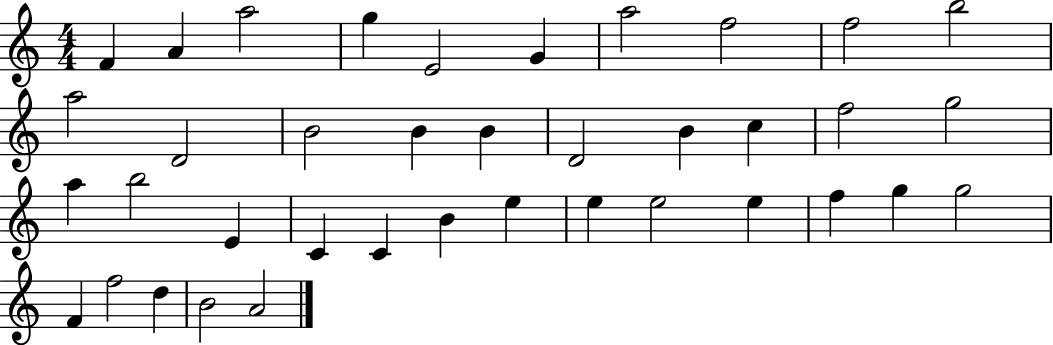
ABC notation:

X:1
T:
M:4/4
L:1/8
K:C
F2 A2 a4 | g2 E4 G2 | a4 f4 | f4 b4 |
a4 D4 | B4 B2 B2 | D4 B2 c2 | f4 g4 |
a2 b4 E2 | C2 C2 B2 e2 | e2 e4 e2 | f2 g2 g4 |
F2 f4 d2 | B4 A4 |]